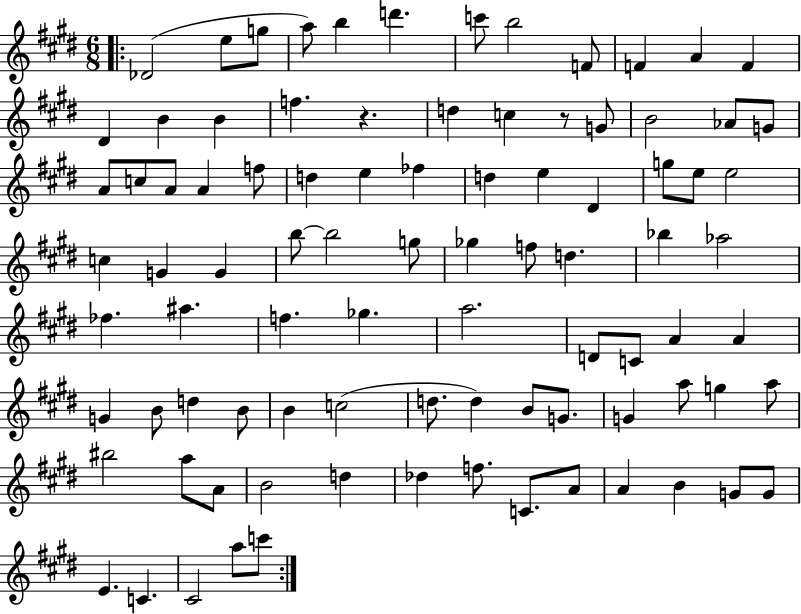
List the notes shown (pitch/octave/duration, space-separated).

Db4/h E5/e G5/e A5/e B5/q D6/q. C6/e B5/h F4/e F4/q A4/q F4/q D#4/q B4/q B4/q F5/q. R/q. D5/q C5/q R/e G4/e B4/h Ab4/e G4/e A4/e C5/e A4/e A4/q F5/e D5/q E5/q Fb5/q D5/q E5/q D#4/q G5/e E5/e E5/h C5/q G4/q G4/q B5/e B5/h G5/e Gb5/q F5/e D5/q. Bb5/q Ab5/h Fb5/q. A#5/q. F5/q. Gb5/q. A5/h. D4/e C4/e A4/q A4/q G4/q B4/e D5/q B4/e B4/q C5/h D5/e. D5/q B4/e G4/e. G4/q A5/e G5/q A5/e B#5/h A5/e A4/e B4/h D5/q Db5/q F5/e. C4/e. A4/e A4/q B4/q G4/e G4/e E4/q. C4/q. C#4/h A5/e C6/e